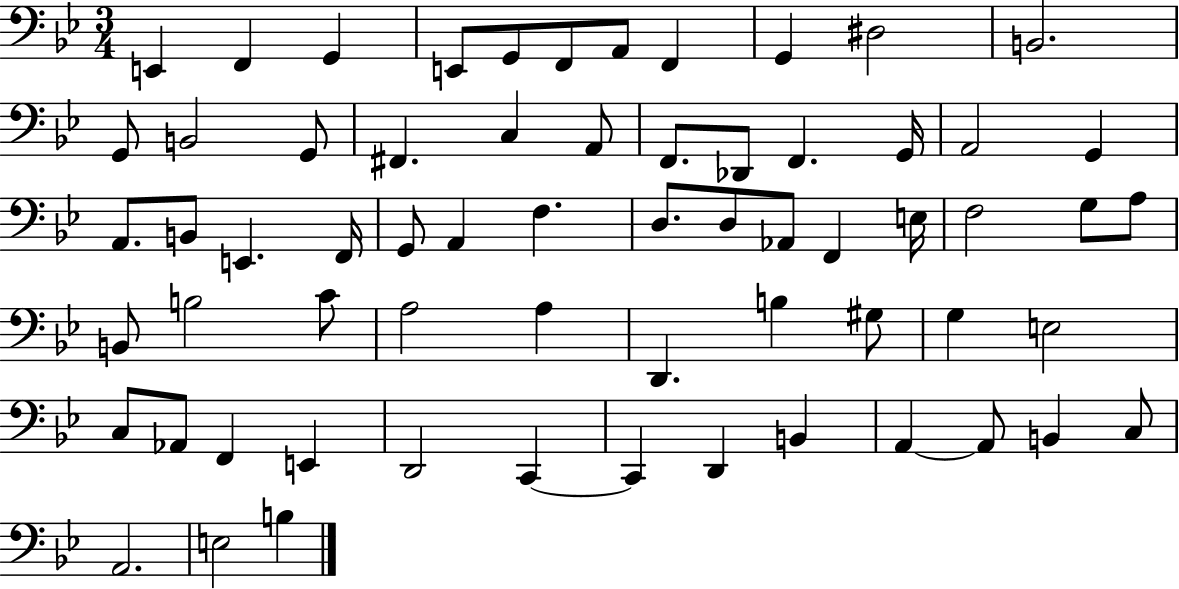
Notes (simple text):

E2/q F2/q G2/q E2/e G2/e F2/e A2/e F2/q G2/q D#3/h B2/h. G2/e B2/h G2/e F#2/q. C3/q A2/e F2/e. Db2/e F2/q. G2/s A2/h G2/q A2/e. B2/e E2/q. F2/s G2/e A2/q F3/q. D3/e. D3/e Ab2/e F2/q E3/s F3/h G3/e A3/e B2/e B3/h C4/e A3/h A3/q D2/q. B3/q G#3/e G3/q E3/h C3/e Ab2/e F2/q E2/q D2/h C2/q C2/q D2/q B2/q A2/q A2/e B2/q C3/e A2/h. E3/h B3/q